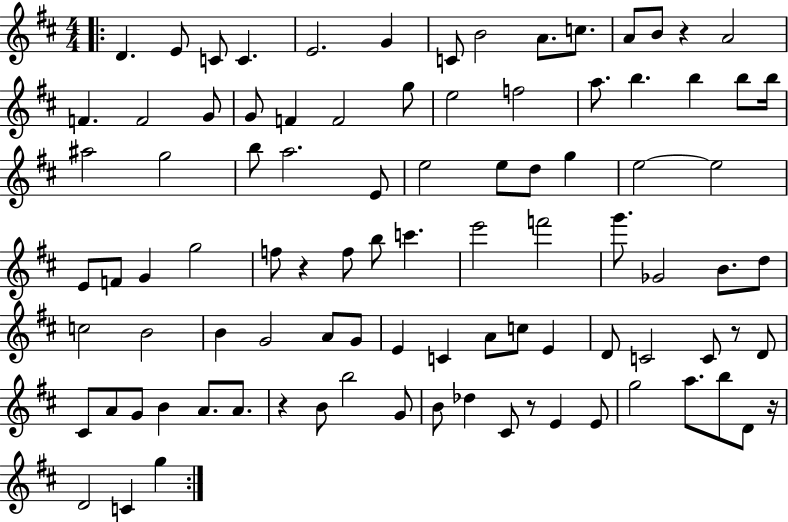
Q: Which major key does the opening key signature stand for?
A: D major